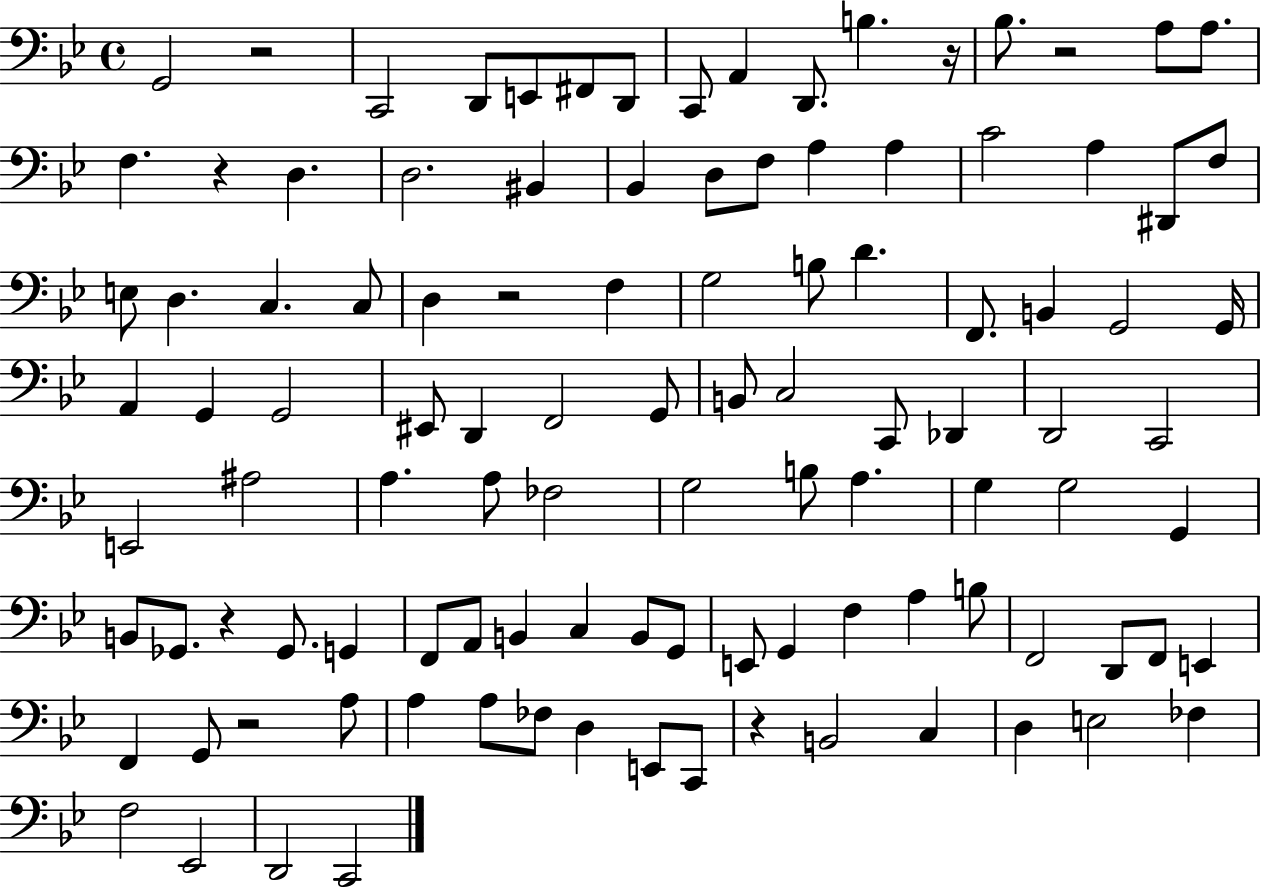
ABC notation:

X:1
T:
M:C
L:1/8
K:Bb clef=bass
G,,4 z4 | C,,4 D,, =E,, ^F,, D,, | C,, A,,2 D,,3/2 =B,3 z/2 | B,3/2 z4 A, A,3/2 |
F,3 z2 D,3 | D,6 ^B,,2 | B,,2 D, F, A,2 A,2 | C4 A,2 ^D,, F, |
=E, D,3 C,3 C, | D,2 z4 F,2 | G,4 =B, D3 | F,,3/2 =B,,2 G,,4 G,,/2 |
A,,2 G,,2 G,,4 | ^E,, D,,2 F,,4 G,, | =B,, C,4 C,, _D,,2 | D,,4 C,,4 |
=E,,4 ^A,4 | A,3 A, _F,4 | G,4 =B, A,3 | G,2 G,4 G,,2 |
=B,, _G,,3/2 z2 _G,,3/2 =G,,2 | F,, A,, =B,,2 C,2 =B,, G,, | =E,, G,,2 F,2 A,2 =B, | F,,4 D,, F,, =E,,2 |
F,,2 G,, z4 A, | A,2 A, _F, D,2 =E,, C,, | z2 =B,,4 C,2 | D,2 =E,4 _F,2 |
F,4 E,,4 | D,,4 C,,4 |]